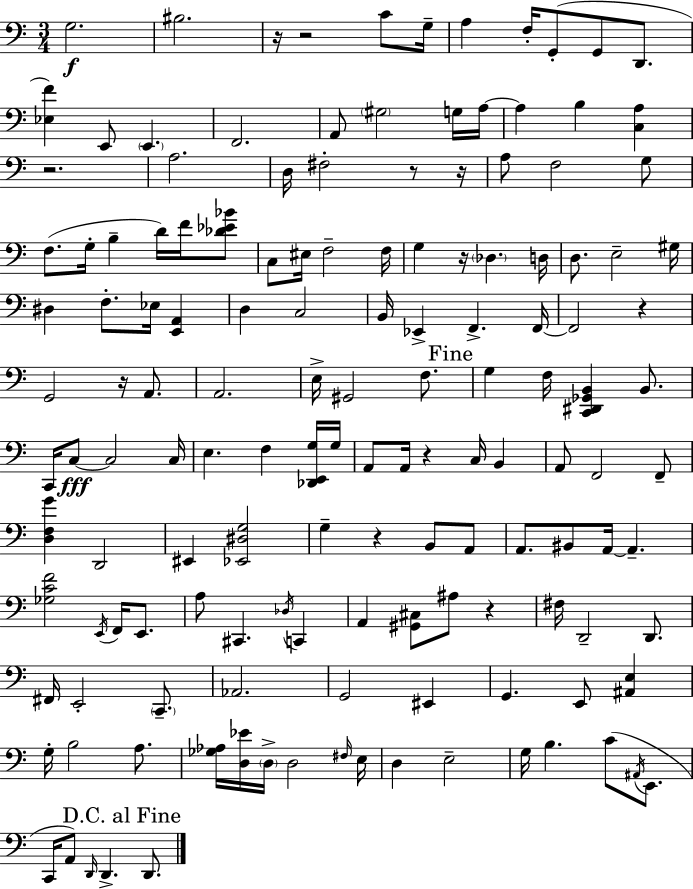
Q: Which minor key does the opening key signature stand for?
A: A minor